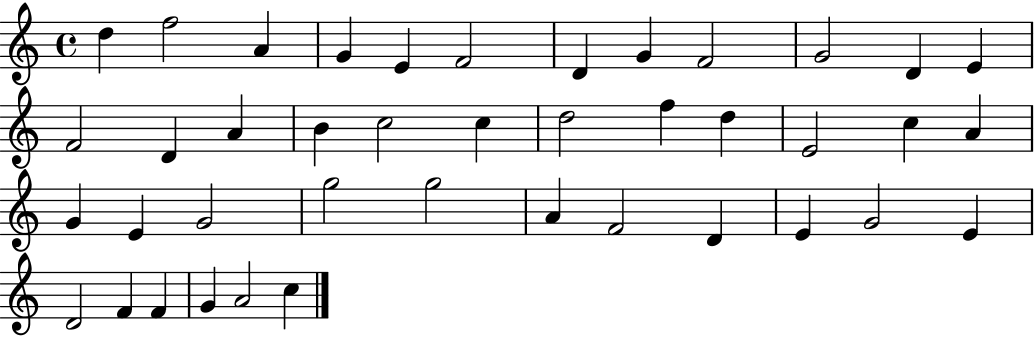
X:1
T:
M:C
L:1/8
K:C
d2 f4 A2 | G2 E2 F4 | D2 G2 F4 | G4 D2 E2 |
F4 D2 A2 | B2 c4 c2 | d4 f2 d2 | E4 c2 A2 |
G2 E2 G4 | g4 g4 | A2 F4 D2 | E2 G4 E2 |
D4 F2 F2 | G2 A4 c2 |]